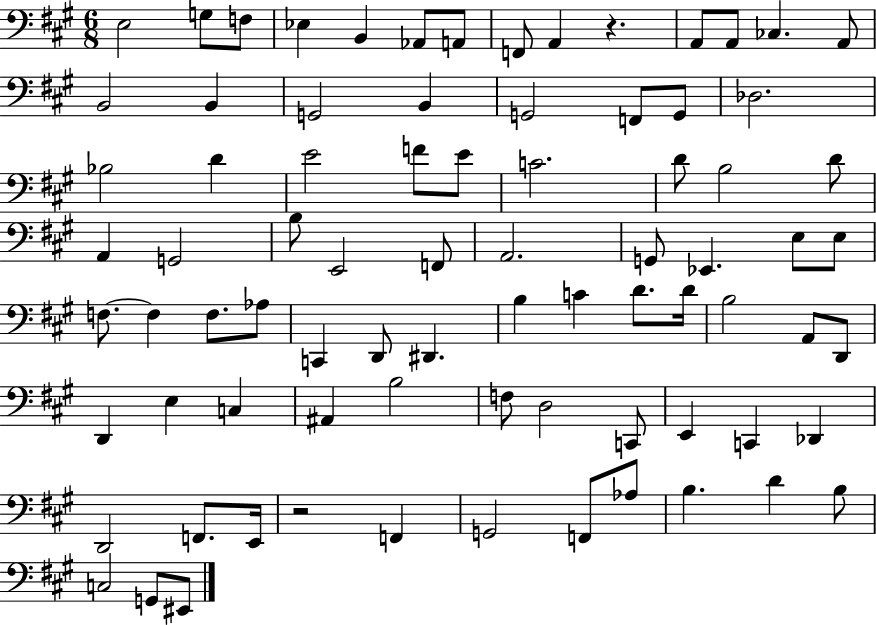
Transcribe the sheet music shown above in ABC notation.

X:1
T:
M:6/8
L:1/8
K:A clef=bass
E,4 =G, =F, | _E,2 B,,2 _A,, =A,, | =F,, A,,2 z3 | A,, A,, _C,3 A,, |
B,,4 B,,2 | =G,,4 B,,2 | =G,,4 =F,, =G,, | _D,6 |
_B,4 D2 | E4 =F E | =C6 | D B,4 D |
A,,2 =G,,4 | B, E,,4 =F,, | A,,6 | =G,, _E,,3 =E, =E, |
=F,3/2- =F,2 =F,3/2 _A, | =C,,2 D,, ^D,,3 | B,2 =C2 D3/2 D/2 | B,4 A,, D,, |
D,,2 E,2 =C,2 | ^A,,2 B,4 | =F, D,4 =C,, | E,,2 =C,,2 _D,,2 |
D,,4 =F,,3/2 E,,/2 | z4 =F,,2 | =G,,4 =F,, _A, | B,3 D2 B, |
=C,4 =G,, ^E,, |]